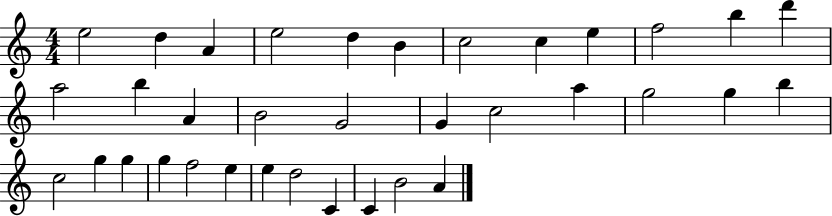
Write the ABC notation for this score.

X:1
T:
M:4/4
L:1/8
K:C
e4 d2 A2 | e4 d2 B2 | c4 c2 e2 | f4 b2 d'2 |
a4 b2 A2 | B4 G4 | G2 c4 a2 | g4 g2 b2 |
c4 g2 g2 | g2 f4 e2 | e2 d4 C2 | C2 B4 A2 |]